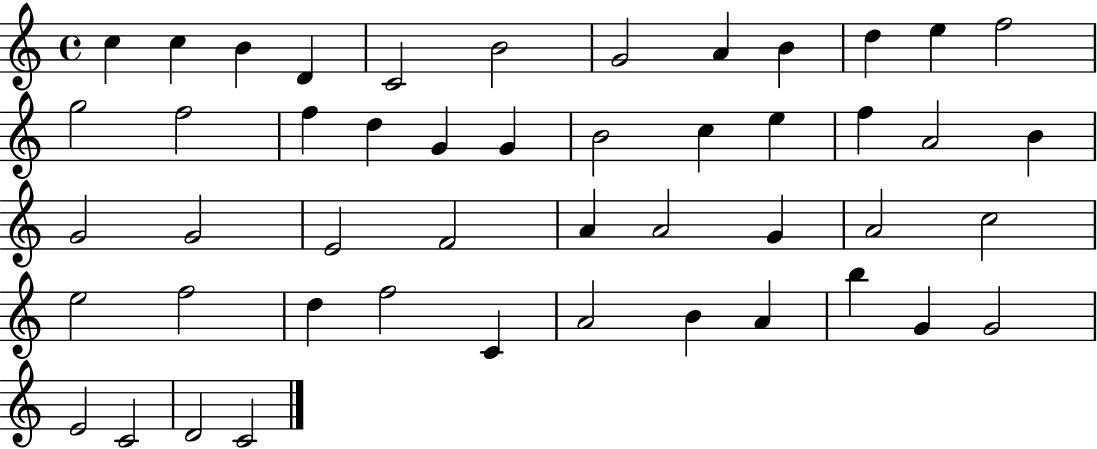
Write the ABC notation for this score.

X:1
T:
M:C
L:1/8
K:C
c2 c2 B2 D2 | C4 B4 | G4 A2 B2 | d2 e2 f4 |
g4 f4 | f2 d2 G2 G2 | B4 c2 e2 | f2 A4 B2 |
G4 G4 | E4 F4 | A2 A4 G2 | A4 c4 |
e4 f4 | d2 f4 C2 | A4 B2 A2 | b2 G2 G4 |
E4 C4 | D4 C4 |]